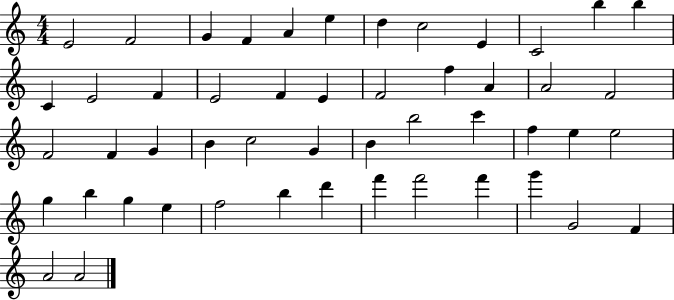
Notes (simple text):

E4/h F4/h G4/q F4/q A4/q E5/q D5/q C5/h E4/q C4/h B5/q B5/q C4/q E4/h F4/q E4/h F4/q E4/q F4/h F5/q A4/q A4/h F4/h F4/h F4/q G4/q B4/q C5/h G4/q B4/q B5/h C6/q F5/q E5/q E5/h G5/q B5/q G5/q E5/q F5/h B5/q D6/q F6/q F6/h F6/q G6/q G4/h F4/q A4/h A4/h